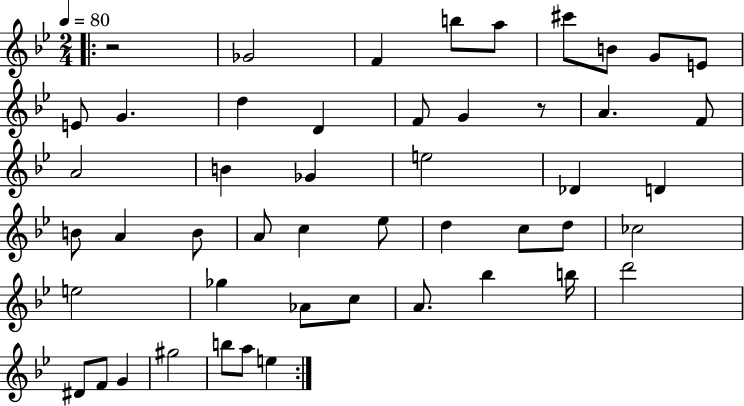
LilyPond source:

{
  \clef treble
  \numericTimeSignature
  \time 2/4
  \key bes \major
  \tempo 4 = 80
  \repeat volta 2 { \bar ".|:" r2 | ges'2 | f'4 b''8 a''8 | cis'''8 b'8 g'8 e'8 | \break e'8 g'4. | d''4 d'4 | f'8 g'4 r8 | a'4. f'8 | \break a'2 | b'4 ges'4 | e''2 | des'4 d'4 | \break b'8 a'4 b'8 | a'8 c''4 ees''8 | d''4 c''8 d''8 | ces''2 | \break e''2 | ges''4 aes'8 c''8 | a'8. bes''4 b''16 | d'''2 | \break dis'8 f'8 g'4 | gis''2 | b''8 a''8 e''4 | }
}